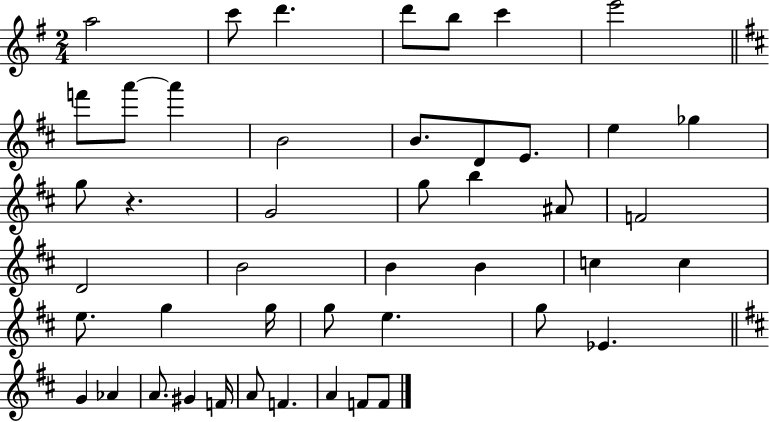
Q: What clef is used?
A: treble